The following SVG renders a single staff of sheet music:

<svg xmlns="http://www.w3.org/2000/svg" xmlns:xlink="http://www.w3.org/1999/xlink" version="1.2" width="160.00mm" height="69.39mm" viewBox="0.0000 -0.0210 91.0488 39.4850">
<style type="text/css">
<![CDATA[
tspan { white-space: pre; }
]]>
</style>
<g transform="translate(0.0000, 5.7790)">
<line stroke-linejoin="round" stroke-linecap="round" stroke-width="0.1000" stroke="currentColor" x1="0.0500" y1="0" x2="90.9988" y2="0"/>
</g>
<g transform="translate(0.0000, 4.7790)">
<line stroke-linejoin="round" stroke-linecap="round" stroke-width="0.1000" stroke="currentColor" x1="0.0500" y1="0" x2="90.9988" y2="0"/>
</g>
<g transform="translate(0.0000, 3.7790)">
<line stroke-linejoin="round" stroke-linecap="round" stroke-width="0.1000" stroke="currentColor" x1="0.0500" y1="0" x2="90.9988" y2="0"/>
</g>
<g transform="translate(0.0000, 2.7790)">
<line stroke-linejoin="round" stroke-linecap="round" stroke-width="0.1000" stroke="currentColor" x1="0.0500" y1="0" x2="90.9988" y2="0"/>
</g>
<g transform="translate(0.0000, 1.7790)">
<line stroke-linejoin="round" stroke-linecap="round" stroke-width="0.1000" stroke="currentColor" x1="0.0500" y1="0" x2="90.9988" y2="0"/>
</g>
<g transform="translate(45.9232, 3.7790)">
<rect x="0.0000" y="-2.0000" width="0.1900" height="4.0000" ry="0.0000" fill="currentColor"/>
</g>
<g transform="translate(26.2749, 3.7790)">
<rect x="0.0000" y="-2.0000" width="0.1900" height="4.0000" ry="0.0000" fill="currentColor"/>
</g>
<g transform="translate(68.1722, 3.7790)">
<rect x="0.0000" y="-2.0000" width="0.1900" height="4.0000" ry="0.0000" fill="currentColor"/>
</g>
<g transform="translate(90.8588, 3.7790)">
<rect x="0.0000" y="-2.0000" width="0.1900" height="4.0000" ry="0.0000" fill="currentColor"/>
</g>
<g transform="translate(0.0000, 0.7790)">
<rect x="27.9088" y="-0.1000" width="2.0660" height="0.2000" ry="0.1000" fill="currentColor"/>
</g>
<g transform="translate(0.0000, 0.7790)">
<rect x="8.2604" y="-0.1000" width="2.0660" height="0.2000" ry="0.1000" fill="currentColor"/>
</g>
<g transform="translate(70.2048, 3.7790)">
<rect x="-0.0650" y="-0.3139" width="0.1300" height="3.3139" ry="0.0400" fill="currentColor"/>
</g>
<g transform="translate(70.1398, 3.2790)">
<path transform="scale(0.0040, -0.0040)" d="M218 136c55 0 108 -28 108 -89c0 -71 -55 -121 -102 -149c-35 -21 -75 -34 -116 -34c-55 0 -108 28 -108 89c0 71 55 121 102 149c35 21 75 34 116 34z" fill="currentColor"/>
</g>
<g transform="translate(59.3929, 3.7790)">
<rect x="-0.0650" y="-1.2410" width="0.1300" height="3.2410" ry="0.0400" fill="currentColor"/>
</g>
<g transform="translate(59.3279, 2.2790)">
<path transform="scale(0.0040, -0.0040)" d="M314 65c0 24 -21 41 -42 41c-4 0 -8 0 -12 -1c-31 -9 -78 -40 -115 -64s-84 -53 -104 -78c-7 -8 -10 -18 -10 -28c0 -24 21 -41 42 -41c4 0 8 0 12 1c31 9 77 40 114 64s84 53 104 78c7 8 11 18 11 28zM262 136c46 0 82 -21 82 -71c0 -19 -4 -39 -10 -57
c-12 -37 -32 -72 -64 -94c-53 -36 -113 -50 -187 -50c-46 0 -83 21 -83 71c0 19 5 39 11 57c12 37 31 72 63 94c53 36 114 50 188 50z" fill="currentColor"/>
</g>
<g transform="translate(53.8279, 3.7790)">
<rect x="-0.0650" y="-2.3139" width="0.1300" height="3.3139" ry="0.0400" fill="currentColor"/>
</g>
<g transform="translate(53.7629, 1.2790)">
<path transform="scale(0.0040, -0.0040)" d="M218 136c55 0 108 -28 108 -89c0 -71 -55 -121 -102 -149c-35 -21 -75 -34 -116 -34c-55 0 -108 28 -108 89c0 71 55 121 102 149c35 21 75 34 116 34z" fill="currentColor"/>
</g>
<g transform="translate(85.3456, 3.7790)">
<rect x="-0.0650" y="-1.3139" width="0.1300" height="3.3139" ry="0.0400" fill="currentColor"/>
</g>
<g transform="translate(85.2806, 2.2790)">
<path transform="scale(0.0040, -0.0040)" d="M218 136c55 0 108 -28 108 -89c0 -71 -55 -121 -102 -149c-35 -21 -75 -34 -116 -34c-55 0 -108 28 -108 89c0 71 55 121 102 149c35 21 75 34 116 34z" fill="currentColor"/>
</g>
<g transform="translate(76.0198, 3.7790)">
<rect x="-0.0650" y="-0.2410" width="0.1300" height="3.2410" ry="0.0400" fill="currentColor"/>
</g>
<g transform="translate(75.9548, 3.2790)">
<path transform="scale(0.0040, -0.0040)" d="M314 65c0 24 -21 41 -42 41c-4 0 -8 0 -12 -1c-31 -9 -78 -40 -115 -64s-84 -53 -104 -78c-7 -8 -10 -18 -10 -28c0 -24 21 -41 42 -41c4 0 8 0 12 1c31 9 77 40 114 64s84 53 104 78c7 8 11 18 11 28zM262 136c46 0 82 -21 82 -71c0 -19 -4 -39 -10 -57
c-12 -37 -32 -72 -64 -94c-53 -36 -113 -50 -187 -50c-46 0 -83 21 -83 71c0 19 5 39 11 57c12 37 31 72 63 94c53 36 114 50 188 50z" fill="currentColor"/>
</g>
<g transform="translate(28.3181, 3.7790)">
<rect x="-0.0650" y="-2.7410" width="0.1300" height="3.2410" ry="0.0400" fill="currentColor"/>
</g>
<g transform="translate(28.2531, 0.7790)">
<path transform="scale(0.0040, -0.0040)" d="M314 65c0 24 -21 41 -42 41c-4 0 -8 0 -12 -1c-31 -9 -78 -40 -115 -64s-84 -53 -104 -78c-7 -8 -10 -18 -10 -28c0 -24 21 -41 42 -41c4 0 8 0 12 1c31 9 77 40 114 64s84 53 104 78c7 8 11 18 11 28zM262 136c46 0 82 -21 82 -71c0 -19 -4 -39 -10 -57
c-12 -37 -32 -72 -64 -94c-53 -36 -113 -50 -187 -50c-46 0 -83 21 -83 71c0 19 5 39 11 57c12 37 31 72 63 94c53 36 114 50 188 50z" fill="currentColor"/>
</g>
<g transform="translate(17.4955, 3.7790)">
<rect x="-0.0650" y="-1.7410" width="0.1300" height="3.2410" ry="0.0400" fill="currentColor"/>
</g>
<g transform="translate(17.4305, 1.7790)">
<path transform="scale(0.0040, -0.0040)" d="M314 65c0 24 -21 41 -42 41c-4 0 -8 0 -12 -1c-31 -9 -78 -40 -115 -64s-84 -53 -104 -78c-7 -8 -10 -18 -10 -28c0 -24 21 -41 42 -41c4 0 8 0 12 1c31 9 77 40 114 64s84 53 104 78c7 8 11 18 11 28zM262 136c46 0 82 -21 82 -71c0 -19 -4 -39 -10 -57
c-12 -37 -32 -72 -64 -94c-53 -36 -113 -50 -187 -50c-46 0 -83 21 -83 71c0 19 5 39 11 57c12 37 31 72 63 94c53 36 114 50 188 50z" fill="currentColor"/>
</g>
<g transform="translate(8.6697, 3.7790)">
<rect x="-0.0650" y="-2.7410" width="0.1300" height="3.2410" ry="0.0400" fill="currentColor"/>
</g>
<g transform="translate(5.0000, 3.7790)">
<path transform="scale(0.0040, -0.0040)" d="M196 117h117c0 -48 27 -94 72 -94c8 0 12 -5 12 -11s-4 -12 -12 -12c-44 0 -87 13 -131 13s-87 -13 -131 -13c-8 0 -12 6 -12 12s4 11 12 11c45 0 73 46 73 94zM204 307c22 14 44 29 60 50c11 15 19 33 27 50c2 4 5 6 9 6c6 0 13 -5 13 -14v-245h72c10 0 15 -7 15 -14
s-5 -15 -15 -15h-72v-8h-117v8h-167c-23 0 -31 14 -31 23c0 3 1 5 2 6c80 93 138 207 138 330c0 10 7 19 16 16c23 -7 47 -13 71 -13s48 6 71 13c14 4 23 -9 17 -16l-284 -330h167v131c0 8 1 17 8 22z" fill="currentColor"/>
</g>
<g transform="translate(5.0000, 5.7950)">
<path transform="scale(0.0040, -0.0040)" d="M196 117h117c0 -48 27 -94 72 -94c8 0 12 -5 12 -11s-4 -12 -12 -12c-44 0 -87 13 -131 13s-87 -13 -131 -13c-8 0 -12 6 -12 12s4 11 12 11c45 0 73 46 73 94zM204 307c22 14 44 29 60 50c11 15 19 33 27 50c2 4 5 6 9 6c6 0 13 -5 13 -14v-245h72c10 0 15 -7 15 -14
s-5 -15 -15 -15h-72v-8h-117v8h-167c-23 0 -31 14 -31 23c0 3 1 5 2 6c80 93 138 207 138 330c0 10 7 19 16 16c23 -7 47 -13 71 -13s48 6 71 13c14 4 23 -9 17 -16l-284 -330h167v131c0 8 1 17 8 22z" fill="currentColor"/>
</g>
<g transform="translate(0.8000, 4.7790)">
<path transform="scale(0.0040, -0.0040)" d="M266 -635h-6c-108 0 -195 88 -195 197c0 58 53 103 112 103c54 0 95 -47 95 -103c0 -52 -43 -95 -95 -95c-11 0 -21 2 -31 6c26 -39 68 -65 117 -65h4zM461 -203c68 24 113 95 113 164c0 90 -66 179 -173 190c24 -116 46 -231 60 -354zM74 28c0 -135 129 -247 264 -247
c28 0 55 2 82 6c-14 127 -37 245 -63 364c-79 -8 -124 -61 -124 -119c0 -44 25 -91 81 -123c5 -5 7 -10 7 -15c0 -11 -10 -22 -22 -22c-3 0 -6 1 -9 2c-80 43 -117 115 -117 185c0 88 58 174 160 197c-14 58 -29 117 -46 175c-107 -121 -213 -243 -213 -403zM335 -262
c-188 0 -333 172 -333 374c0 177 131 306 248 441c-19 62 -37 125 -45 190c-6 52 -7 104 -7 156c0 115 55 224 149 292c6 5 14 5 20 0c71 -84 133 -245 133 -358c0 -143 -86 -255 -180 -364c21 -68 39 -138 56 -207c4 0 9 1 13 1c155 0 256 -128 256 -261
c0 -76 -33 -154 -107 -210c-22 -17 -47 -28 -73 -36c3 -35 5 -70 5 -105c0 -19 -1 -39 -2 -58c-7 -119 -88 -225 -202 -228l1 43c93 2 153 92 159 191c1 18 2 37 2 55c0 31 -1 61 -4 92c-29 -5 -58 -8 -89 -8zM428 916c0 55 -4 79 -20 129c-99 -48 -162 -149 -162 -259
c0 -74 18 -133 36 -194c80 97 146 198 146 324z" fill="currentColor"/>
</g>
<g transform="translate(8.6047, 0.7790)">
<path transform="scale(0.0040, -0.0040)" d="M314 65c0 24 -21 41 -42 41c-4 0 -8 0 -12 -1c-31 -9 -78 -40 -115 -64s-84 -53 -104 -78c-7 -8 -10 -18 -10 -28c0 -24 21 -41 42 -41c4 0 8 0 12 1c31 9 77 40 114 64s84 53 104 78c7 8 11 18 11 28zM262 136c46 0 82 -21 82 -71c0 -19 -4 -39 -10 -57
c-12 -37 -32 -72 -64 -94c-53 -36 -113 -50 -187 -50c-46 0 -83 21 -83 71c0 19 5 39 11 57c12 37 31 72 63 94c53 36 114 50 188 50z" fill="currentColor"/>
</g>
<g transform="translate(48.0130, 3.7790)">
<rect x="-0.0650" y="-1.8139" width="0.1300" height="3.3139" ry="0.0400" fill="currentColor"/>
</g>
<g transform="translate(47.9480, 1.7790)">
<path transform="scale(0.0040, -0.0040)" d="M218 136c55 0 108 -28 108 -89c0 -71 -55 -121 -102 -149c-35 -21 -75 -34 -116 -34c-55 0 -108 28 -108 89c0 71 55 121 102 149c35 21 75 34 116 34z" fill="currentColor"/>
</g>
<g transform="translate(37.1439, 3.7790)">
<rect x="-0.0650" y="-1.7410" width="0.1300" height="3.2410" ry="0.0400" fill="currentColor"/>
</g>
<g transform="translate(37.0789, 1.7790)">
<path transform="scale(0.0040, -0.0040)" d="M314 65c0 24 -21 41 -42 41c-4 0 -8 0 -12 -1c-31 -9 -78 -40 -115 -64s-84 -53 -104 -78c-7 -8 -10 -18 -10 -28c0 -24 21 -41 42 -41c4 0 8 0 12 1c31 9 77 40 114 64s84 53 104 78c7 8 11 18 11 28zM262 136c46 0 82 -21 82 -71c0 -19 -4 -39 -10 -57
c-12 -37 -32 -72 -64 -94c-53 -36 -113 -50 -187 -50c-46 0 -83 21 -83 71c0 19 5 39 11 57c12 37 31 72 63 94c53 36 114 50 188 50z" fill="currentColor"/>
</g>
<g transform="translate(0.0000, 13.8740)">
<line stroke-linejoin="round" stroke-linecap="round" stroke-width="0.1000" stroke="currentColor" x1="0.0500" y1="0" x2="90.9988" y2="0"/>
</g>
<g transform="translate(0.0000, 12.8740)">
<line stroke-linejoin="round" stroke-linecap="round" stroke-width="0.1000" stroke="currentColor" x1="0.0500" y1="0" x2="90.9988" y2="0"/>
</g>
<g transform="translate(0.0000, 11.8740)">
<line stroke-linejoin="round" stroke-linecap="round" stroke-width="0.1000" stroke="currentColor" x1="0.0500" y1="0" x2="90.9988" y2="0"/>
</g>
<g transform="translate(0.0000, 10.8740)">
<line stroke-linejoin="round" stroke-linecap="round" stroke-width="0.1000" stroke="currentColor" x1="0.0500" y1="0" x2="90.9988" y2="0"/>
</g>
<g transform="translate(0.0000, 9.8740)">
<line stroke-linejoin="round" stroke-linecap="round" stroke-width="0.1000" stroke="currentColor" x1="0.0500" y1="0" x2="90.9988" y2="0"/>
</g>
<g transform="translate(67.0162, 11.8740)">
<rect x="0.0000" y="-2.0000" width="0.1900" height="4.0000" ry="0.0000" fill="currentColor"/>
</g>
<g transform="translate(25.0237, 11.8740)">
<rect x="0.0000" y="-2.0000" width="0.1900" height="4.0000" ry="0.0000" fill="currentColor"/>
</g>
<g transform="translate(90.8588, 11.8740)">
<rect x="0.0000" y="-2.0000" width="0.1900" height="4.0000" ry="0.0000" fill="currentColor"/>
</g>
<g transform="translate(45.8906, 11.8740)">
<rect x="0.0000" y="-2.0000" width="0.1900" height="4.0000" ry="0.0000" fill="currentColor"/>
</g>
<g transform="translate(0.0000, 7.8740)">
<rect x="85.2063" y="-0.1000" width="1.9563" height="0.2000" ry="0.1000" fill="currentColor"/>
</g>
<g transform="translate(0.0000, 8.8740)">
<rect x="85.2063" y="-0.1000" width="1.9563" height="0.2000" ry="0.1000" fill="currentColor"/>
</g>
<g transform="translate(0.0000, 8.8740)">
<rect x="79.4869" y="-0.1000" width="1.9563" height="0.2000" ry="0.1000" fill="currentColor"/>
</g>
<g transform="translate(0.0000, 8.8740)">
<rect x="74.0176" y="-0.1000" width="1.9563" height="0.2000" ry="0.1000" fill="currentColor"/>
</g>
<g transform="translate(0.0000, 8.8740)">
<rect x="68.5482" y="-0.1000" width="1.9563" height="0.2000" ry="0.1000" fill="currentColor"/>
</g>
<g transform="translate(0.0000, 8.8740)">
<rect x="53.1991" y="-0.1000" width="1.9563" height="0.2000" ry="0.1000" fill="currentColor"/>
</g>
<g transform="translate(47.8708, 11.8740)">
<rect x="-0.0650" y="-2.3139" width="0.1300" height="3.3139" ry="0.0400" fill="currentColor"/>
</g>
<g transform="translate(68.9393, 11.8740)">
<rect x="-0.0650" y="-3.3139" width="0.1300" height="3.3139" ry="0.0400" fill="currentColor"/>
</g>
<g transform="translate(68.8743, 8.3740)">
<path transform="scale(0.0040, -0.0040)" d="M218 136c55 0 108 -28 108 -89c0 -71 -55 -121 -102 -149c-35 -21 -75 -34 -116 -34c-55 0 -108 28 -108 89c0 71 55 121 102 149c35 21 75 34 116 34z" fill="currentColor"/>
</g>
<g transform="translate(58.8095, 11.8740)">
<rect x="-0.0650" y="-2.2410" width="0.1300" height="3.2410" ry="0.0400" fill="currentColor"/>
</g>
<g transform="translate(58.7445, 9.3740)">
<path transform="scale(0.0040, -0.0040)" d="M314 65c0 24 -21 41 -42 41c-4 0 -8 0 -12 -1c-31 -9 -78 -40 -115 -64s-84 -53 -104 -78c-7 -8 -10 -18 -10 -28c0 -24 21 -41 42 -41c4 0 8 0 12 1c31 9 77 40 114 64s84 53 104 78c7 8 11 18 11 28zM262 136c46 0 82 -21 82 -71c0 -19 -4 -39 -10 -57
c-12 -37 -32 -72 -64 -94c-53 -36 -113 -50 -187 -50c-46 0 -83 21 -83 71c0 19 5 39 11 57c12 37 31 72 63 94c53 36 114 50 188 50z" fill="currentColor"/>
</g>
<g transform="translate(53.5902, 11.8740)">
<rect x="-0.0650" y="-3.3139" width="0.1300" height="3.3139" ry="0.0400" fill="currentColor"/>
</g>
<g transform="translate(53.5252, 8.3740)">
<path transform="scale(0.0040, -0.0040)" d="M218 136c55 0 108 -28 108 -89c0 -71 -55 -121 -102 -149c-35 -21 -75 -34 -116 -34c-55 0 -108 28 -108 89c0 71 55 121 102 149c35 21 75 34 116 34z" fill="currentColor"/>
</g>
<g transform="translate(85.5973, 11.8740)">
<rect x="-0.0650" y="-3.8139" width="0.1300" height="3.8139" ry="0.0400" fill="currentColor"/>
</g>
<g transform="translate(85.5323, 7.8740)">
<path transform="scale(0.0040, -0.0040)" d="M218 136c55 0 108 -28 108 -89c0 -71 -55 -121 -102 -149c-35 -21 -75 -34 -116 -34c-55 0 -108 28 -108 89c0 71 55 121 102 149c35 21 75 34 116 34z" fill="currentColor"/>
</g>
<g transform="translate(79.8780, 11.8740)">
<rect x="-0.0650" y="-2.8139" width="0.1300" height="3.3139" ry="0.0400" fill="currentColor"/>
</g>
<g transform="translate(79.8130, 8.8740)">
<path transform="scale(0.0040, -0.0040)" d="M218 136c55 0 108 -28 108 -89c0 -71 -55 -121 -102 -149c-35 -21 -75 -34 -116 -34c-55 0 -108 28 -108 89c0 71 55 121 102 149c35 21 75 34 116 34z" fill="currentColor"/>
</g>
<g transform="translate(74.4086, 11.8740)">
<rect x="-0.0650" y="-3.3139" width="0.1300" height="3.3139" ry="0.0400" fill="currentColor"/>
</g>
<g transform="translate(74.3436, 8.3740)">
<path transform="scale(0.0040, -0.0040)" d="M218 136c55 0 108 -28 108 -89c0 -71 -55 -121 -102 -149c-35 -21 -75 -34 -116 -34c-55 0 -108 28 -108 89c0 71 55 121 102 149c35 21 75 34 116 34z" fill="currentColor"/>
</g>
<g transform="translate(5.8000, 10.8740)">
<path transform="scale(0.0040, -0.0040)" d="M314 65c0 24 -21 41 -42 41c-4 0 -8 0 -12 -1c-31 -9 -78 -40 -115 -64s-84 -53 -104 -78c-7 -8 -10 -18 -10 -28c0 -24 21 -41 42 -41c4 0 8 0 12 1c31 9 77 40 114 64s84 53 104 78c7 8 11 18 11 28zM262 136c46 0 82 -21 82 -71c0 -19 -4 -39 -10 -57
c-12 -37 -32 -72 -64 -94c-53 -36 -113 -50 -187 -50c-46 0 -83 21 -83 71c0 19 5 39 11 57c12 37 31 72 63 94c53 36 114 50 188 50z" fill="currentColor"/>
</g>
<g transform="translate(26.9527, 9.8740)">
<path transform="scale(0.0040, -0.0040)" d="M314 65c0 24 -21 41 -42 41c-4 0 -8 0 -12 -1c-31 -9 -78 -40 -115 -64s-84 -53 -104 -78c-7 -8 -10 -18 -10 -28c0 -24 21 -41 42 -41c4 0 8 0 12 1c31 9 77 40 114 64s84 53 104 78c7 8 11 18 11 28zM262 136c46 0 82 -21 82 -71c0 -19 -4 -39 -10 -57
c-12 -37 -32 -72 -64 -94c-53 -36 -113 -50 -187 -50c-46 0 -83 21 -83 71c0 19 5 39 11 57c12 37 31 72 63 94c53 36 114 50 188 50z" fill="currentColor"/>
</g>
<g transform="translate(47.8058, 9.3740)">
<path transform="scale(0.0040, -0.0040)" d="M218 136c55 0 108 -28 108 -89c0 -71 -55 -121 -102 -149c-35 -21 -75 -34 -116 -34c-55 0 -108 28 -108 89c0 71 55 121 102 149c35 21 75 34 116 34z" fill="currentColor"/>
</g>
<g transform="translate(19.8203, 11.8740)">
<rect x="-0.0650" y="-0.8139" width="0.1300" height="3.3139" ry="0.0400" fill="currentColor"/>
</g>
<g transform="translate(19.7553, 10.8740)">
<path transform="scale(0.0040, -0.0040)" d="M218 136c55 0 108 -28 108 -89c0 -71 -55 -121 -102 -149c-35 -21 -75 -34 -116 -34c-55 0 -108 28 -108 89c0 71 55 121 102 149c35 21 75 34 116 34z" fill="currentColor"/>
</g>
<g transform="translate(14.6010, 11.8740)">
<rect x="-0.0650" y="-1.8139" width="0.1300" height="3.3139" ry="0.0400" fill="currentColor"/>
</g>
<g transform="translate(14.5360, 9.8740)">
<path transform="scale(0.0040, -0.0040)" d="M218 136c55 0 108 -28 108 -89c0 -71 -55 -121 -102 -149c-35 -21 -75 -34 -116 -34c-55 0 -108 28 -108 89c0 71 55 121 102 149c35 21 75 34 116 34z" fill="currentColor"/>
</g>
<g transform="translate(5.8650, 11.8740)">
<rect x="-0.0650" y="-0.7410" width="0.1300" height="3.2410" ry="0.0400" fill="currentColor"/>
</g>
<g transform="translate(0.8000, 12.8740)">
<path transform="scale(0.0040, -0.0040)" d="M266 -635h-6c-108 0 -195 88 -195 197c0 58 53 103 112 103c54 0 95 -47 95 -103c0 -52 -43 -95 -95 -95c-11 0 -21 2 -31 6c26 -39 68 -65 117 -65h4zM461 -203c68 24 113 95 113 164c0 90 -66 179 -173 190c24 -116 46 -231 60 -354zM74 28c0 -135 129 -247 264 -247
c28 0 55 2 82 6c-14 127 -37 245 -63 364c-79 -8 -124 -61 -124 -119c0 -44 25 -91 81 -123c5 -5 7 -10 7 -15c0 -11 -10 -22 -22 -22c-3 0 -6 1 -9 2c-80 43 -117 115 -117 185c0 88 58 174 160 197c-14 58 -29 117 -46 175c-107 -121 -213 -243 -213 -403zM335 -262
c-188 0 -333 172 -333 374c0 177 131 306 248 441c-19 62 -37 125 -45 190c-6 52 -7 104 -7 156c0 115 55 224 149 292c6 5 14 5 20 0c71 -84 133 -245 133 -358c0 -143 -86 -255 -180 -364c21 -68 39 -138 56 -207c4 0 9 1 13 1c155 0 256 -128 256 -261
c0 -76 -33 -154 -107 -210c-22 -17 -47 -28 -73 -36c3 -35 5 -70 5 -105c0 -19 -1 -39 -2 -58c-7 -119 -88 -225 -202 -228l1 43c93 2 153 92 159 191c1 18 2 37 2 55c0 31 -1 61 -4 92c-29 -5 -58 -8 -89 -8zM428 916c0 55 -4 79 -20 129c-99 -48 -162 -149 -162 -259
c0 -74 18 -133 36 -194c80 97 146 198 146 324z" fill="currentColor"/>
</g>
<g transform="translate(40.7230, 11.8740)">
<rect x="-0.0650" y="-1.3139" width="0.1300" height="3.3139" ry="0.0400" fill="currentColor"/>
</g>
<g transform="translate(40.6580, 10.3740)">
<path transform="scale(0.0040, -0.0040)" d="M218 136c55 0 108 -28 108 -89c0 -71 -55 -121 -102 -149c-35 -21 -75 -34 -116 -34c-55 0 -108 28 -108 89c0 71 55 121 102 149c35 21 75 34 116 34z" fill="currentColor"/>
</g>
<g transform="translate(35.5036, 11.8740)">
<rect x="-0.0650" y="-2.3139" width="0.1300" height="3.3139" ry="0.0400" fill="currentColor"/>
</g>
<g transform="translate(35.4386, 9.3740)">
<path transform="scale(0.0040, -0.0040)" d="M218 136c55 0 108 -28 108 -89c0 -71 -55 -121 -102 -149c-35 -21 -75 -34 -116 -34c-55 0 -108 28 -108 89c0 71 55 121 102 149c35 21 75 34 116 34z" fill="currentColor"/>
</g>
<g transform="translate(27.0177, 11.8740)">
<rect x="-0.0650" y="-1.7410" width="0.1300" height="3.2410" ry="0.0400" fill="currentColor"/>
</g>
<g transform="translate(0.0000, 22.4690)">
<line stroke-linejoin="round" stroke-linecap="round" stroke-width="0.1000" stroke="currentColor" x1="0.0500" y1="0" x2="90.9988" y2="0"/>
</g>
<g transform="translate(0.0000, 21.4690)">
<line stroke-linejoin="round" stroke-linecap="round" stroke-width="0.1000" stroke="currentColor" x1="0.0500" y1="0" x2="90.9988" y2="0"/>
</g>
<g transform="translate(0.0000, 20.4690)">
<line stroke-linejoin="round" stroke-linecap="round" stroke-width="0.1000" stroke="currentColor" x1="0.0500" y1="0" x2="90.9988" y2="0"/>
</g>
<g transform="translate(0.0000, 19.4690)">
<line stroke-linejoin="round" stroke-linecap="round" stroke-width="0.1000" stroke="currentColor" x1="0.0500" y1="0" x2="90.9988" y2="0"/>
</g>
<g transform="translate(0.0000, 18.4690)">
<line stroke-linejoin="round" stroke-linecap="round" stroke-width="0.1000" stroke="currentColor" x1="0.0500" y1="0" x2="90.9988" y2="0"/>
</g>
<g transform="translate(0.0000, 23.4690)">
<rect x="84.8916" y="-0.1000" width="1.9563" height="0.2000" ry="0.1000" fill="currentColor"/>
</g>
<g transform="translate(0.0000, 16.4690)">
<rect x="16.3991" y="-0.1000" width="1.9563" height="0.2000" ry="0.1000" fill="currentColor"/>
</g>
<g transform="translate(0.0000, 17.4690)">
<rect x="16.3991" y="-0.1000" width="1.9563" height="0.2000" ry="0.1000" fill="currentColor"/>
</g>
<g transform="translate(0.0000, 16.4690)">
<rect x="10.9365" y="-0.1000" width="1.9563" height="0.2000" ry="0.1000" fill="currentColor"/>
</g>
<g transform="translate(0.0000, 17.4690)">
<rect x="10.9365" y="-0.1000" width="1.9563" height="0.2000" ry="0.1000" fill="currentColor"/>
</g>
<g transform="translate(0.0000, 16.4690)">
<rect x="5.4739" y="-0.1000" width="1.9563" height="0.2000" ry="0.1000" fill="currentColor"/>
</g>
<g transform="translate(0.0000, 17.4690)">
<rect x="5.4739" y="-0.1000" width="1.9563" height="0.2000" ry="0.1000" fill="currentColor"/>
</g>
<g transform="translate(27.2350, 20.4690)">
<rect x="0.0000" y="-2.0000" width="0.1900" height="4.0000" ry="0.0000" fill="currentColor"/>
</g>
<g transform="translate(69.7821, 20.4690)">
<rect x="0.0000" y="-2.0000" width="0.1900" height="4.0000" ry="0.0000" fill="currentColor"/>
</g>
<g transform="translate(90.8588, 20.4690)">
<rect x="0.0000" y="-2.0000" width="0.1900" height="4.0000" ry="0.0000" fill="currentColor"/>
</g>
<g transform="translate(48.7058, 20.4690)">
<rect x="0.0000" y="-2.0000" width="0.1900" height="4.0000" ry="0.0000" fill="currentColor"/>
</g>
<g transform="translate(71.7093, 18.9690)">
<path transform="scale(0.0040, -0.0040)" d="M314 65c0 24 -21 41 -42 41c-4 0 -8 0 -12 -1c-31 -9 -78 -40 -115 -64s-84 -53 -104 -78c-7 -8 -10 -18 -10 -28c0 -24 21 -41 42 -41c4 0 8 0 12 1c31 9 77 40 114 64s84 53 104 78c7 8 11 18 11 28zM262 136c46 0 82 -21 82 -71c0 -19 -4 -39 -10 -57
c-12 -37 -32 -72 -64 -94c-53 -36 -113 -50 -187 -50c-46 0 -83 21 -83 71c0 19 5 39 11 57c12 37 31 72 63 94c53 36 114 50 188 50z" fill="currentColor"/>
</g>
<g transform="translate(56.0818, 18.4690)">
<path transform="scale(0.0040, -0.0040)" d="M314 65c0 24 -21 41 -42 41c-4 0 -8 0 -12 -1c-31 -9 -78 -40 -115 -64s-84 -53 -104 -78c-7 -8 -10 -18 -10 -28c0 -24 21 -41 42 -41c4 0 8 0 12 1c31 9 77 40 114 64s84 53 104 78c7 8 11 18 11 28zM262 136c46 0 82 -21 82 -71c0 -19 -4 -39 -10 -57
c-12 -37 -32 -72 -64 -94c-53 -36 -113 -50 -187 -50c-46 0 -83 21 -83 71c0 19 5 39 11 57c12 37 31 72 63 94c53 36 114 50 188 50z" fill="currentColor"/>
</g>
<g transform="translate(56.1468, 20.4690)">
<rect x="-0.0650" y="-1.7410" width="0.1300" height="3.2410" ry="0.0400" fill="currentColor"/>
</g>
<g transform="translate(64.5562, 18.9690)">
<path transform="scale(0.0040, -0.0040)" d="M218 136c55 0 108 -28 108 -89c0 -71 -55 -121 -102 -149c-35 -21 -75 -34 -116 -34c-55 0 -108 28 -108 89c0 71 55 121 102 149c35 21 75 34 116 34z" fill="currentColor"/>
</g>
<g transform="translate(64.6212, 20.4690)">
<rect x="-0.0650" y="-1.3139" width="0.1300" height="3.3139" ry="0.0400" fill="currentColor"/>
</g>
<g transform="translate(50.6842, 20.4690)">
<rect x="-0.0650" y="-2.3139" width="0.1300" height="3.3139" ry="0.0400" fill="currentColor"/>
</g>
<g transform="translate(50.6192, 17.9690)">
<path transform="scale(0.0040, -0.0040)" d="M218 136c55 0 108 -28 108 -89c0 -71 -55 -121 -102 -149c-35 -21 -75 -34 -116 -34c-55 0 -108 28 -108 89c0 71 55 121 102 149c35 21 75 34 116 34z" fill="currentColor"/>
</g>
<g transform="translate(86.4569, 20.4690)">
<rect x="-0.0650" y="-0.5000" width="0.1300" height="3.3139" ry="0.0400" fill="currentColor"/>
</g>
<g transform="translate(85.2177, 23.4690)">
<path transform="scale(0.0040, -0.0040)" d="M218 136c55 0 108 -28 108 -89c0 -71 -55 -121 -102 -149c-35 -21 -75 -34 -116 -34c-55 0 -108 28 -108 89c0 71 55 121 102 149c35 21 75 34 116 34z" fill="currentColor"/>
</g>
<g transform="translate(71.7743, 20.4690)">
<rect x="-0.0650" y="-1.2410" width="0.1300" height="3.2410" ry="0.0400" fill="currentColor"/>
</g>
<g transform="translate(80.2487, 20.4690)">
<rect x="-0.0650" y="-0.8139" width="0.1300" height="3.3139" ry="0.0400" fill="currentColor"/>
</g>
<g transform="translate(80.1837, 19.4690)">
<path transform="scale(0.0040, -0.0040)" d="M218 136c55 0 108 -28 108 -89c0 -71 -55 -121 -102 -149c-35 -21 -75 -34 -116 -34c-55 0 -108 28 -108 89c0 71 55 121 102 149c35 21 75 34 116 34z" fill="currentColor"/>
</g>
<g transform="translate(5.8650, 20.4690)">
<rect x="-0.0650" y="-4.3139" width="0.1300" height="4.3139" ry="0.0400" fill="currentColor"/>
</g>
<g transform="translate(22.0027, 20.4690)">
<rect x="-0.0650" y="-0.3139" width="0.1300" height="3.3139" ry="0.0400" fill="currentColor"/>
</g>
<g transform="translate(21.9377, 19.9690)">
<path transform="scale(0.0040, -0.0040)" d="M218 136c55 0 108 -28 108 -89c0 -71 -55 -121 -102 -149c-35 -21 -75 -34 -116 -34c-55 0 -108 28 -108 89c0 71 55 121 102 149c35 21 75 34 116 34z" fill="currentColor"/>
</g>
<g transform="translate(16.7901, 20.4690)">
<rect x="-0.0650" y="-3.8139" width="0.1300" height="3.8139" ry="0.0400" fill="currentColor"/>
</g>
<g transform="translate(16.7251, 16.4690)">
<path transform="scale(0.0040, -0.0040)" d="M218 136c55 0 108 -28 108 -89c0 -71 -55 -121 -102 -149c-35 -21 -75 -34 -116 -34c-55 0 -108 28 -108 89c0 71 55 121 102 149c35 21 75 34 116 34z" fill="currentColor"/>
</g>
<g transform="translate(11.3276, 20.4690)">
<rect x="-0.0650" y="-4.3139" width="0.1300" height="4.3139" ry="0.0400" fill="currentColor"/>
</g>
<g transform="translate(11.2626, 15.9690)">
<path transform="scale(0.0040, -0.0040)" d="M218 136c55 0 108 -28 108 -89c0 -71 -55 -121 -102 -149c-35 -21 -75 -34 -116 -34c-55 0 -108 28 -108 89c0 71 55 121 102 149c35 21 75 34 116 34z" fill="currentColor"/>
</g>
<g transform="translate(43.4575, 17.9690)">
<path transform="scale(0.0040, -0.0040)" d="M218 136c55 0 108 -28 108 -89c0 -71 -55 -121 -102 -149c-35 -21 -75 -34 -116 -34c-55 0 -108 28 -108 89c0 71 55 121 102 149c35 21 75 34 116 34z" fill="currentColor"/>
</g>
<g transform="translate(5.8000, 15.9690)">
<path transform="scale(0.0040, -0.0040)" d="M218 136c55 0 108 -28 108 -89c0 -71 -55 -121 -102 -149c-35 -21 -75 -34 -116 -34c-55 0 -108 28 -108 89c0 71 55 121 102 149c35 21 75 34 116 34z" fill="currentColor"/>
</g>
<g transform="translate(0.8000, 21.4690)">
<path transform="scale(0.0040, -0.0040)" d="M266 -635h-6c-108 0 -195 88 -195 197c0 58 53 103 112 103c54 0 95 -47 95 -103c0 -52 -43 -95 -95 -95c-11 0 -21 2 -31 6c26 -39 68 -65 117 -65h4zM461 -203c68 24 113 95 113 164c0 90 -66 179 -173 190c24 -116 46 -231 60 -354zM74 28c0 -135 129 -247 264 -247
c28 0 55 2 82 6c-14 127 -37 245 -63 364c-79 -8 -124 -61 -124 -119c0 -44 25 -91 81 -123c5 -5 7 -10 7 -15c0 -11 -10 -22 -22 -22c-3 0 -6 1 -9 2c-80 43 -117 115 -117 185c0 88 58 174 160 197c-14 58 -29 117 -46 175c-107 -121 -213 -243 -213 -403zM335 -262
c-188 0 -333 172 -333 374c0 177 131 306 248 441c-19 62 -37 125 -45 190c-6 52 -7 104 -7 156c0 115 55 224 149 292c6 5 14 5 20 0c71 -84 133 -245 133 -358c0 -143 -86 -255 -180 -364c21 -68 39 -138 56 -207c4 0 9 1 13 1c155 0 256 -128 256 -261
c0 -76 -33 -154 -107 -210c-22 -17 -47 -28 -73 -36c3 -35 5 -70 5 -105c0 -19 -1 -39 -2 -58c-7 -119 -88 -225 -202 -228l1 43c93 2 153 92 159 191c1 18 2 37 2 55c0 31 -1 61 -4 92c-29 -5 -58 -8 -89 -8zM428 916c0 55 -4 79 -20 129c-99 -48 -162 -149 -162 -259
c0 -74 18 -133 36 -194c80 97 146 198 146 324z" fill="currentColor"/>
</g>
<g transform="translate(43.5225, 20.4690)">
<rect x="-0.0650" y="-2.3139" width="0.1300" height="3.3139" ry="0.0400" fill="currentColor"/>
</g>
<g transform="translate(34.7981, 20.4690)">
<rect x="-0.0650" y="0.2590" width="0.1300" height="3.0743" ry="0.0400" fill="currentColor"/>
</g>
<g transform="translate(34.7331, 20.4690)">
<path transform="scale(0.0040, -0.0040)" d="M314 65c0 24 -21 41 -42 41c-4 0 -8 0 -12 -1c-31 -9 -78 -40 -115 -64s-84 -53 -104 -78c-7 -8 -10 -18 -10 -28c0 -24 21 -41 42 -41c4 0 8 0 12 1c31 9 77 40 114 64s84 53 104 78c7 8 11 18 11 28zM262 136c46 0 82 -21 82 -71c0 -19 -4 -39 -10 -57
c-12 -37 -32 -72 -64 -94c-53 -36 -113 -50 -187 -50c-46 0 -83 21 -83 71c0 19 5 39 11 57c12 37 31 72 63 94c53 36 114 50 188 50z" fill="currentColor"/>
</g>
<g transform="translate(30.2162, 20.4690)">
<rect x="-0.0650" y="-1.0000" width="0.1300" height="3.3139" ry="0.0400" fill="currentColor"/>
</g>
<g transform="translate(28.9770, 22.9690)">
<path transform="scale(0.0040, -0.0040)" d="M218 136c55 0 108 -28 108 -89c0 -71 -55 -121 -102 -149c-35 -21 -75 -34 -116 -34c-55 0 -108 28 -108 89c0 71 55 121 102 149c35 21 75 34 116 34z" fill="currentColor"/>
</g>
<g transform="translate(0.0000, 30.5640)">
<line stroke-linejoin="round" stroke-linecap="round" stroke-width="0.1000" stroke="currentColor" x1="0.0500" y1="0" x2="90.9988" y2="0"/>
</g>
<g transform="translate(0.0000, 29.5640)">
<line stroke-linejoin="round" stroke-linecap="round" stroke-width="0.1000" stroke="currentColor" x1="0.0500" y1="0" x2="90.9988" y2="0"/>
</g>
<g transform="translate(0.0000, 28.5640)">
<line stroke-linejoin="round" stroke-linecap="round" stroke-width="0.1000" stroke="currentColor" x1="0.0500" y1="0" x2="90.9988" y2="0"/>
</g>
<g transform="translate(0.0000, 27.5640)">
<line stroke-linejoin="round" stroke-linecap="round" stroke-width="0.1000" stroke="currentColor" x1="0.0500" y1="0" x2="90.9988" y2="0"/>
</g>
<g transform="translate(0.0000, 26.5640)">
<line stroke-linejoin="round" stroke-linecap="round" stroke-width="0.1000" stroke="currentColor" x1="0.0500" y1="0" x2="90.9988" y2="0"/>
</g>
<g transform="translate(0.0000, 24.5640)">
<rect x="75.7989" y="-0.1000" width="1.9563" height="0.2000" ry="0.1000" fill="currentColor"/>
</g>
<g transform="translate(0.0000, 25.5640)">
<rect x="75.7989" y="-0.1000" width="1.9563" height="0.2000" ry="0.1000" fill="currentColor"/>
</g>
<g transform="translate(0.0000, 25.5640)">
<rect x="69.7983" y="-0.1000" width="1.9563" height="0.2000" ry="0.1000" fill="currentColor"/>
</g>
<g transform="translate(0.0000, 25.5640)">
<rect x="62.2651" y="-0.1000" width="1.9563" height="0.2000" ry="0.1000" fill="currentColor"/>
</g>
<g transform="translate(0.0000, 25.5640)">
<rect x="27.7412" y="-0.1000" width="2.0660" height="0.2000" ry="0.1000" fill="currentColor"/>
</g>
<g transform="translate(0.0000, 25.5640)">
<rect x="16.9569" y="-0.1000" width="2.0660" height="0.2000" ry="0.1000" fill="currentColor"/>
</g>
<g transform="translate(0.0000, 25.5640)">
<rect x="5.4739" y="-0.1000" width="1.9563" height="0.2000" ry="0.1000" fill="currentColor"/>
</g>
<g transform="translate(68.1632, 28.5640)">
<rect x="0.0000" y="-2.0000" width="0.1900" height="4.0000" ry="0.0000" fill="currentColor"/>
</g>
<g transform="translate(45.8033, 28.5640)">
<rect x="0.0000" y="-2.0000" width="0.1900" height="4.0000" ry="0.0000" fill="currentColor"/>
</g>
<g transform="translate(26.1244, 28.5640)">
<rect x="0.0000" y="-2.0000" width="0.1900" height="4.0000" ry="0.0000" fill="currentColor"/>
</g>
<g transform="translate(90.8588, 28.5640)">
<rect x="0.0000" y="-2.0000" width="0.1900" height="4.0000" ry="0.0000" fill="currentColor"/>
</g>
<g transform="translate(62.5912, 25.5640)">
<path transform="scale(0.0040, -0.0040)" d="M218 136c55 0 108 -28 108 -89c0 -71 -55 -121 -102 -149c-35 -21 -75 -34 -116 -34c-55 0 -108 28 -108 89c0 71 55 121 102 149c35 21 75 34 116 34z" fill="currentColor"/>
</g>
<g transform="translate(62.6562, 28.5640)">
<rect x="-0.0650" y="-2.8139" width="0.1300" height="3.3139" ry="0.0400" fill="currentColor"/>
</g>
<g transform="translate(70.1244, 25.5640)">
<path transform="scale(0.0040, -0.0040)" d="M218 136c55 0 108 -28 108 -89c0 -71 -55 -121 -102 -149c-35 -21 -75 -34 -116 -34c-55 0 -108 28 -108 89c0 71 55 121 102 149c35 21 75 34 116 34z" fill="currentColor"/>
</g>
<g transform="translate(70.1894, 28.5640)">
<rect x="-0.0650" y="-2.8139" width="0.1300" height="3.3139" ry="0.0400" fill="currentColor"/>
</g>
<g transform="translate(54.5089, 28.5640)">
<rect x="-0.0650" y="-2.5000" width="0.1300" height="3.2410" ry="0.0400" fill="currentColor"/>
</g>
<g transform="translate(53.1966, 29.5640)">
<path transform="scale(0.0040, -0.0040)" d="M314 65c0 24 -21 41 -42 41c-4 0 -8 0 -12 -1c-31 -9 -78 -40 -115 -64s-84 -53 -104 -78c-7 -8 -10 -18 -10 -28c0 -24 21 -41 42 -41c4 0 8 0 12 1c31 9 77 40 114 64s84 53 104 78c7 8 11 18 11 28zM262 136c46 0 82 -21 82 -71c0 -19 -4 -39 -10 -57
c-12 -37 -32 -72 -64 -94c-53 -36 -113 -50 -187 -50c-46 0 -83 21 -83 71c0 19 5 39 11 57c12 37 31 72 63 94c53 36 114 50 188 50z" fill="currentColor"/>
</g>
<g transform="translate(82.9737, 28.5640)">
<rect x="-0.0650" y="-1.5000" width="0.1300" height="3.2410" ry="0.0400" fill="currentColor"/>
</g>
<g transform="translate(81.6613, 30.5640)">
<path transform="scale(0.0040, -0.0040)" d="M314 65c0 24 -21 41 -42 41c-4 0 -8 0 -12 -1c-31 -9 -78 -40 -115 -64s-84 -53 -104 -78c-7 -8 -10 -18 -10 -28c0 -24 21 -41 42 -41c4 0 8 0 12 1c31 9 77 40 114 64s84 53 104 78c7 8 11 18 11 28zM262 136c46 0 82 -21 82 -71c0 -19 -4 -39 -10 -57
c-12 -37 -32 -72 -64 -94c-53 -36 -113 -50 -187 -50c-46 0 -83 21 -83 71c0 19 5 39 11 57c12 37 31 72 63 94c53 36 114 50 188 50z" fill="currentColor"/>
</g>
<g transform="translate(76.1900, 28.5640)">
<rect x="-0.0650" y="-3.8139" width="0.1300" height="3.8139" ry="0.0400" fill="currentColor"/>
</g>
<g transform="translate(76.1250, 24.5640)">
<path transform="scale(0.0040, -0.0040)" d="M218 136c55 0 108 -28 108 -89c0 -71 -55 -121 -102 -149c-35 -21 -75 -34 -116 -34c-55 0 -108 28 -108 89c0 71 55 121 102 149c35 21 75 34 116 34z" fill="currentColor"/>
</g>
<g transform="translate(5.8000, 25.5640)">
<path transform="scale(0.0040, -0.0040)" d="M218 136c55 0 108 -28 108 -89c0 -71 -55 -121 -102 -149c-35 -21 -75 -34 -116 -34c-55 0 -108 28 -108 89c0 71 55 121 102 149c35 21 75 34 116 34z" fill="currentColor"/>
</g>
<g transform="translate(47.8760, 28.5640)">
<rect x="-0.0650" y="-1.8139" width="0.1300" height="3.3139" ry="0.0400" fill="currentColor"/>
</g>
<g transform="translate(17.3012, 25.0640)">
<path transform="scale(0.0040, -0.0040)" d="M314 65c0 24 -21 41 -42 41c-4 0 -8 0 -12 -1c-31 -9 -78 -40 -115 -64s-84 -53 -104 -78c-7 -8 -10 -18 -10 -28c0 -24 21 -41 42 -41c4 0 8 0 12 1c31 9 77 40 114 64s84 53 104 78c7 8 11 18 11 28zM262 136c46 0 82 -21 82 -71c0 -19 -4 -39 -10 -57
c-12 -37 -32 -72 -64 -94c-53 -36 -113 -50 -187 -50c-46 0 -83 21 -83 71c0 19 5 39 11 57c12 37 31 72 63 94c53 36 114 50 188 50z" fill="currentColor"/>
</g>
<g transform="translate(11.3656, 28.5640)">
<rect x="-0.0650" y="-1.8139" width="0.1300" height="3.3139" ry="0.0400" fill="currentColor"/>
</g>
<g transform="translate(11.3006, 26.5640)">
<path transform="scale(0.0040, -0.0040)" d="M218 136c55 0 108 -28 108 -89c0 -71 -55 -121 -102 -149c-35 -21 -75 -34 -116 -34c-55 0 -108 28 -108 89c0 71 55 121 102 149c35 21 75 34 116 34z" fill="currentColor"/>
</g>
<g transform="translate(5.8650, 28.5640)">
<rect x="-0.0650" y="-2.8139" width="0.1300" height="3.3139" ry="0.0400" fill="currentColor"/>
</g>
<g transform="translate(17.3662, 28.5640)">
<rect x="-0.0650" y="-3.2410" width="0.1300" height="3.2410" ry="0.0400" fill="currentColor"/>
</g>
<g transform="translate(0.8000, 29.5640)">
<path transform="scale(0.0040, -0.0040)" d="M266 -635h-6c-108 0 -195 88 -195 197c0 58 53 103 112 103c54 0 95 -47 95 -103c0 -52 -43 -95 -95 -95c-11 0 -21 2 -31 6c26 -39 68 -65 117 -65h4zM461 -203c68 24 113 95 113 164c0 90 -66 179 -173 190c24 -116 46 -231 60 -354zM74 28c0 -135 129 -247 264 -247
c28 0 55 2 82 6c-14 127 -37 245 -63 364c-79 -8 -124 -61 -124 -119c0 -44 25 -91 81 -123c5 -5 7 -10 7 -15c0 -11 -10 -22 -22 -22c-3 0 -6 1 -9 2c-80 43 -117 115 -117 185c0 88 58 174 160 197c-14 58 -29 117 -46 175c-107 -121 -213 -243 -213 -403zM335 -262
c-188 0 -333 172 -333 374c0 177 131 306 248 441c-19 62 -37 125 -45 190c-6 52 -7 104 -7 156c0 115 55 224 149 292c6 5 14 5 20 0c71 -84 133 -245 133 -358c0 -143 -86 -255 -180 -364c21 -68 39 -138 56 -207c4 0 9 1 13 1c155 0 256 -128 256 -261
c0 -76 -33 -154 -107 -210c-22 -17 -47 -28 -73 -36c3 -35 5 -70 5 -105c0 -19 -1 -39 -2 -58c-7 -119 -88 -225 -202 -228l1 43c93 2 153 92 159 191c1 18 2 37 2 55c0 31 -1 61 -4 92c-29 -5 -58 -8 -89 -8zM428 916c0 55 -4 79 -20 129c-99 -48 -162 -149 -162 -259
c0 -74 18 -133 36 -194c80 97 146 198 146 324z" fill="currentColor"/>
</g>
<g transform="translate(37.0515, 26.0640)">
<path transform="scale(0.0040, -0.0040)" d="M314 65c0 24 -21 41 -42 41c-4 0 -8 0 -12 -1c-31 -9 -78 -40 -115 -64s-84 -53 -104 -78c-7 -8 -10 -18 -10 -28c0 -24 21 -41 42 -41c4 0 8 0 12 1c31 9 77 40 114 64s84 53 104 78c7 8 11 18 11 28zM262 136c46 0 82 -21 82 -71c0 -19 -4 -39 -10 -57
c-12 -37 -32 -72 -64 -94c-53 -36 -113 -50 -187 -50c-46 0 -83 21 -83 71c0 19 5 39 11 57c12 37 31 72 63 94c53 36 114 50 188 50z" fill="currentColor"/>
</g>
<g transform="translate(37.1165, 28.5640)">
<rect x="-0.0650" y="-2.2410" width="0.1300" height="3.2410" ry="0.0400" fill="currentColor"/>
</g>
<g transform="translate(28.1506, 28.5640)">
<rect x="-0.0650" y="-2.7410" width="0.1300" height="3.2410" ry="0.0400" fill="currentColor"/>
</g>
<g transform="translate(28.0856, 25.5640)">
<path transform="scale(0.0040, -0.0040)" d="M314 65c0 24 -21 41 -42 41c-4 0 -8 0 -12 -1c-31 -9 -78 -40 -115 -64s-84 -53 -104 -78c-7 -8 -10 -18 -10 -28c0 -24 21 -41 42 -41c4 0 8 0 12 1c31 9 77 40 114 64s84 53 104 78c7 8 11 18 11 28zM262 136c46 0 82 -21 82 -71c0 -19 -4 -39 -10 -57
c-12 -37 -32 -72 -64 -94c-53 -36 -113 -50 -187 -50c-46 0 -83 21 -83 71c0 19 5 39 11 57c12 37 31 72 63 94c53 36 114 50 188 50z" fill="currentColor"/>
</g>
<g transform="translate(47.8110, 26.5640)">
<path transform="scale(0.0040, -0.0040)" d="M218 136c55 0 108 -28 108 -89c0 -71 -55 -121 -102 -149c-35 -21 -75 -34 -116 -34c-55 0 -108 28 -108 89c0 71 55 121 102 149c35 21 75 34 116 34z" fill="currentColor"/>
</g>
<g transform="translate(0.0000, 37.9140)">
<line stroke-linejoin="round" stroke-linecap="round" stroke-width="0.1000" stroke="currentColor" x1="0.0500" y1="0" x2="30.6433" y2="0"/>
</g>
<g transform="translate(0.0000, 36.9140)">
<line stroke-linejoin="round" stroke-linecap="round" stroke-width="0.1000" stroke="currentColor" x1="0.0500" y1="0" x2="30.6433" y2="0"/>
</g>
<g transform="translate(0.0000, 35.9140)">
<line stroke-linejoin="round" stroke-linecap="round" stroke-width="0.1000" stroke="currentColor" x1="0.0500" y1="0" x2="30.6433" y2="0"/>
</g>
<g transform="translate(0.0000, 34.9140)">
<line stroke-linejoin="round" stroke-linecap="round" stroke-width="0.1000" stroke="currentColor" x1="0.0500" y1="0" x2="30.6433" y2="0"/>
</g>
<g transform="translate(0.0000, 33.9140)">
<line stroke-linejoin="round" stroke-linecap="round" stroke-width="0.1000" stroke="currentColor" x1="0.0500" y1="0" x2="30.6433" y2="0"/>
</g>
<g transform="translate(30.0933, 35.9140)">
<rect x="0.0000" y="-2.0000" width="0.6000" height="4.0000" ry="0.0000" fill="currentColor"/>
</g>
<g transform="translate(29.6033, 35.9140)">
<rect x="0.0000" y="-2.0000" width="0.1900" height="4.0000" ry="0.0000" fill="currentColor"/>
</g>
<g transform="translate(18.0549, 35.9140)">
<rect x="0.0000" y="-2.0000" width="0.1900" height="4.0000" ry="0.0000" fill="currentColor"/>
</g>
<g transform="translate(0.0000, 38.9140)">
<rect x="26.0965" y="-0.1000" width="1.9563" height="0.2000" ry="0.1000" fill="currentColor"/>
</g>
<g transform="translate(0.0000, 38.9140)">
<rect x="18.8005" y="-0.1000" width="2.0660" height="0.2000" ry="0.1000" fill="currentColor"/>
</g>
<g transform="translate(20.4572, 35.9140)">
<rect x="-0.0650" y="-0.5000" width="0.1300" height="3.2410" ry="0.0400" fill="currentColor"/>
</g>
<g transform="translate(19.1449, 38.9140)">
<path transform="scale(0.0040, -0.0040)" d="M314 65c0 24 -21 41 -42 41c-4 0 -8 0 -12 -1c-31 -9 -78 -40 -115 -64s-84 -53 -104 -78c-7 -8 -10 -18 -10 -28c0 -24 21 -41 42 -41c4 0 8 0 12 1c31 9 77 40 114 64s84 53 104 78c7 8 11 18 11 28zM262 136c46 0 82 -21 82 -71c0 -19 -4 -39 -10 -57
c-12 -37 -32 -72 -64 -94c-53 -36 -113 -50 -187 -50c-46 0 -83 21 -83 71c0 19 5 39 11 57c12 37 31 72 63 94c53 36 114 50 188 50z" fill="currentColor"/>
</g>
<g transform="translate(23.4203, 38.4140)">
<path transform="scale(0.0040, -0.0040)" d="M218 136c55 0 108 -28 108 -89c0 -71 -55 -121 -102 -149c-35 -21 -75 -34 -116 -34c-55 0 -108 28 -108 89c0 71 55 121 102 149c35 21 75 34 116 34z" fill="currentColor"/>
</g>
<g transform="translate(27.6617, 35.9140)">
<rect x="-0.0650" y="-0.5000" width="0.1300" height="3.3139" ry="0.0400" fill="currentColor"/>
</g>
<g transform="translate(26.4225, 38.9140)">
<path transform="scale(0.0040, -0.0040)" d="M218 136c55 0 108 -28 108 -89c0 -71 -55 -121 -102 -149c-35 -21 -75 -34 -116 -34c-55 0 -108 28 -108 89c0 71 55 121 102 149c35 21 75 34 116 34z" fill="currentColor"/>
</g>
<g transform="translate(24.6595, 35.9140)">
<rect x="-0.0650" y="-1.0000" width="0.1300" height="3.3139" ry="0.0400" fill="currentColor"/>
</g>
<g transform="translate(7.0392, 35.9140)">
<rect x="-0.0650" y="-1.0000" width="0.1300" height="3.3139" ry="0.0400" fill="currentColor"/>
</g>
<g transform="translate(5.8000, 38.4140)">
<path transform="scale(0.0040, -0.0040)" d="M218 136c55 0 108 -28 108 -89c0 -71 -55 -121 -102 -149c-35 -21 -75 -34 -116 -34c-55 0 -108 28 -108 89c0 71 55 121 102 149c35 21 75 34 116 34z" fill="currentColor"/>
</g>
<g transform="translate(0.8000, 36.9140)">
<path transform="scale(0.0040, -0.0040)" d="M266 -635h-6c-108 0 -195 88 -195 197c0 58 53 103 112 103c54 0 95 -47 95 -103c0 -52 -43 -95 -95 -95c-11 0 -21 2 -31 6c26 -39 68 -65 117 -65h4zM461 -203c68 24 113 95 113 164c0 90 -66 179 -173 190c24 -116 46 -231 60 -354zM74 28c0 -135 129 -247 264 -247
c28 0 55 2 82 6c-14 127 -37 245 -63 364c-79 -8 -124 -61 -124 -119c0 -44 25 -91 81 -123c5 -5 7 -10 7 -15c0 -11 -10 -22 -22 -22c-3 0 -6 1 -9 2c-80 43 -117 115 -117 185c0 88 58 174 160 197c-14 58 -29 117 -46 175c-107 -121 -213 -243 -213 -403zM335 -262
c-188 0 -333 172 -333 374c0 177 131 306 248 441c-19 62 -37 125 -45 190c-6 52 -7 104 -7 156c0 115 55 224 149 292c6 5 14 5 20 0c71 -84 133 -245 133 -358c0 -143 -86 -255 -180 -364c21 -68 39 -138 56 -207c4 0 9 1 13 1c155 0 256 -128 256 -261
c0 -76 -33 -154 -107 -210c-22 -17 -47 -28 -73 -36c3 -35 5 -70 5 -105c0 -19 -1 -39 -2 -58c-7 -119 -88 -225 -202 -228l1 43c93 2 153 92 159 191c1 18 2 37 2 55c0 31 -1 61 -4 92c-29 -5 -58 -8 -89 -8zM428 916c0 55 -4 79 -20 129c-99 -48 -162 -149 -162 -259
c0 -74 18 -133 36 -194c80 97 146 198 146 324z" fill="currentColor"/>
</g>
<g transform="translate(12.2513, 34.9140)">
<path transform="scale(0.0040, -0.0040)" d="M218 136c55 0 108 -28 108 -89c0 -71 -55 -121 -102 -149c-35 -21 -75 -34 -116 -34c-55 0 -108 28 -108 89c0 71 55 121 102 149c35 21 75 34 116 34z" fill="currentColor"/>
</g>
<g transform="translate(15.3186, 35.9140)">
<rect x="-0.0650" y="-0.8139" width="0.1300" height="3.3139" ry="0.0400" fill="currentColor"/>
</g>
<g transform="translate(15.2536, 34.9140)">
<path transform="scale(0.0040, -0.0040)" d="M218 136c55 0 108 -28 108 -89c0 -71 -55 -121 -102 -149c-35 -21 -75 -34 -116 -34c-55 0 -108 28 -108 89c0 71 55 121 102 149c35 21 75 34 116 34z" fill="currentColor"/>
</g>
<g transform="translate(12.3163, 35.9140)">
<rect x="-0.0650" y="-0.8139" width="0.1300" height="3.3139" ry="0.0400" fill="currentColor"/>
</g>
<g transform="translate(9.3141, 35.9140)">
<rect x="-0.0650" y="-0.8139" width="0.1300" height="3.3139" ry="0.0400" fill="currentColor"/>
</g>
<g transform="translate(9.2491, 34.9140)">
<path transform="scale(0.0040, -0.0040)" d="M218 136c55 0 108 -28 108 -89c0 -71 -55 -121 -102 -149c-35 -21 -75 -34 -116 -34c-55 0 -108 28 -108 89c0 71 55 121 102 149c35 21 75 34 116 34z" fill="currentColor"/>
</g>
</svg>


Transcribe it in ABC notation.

X:1
T:
M:4/4
L:1/8
K:C
a4 f4 | a4 f4 | f2 g2 e4 | c2 c4 e2 |
d4 f2 d2 | f4 g2 e2 | g2 b2 g4 | b2 b2 a2 c'2 |
d'2 d'2 c'2 c2 | D2 B4 g2 | g2 f4 e2 | e4 d2 C2 |
a2 f2 b4 | a4 g4 | f2 G4 a2 | a2 c'2 E4 |
D2 d2 d2 d2 | C4 D2 C2 |]